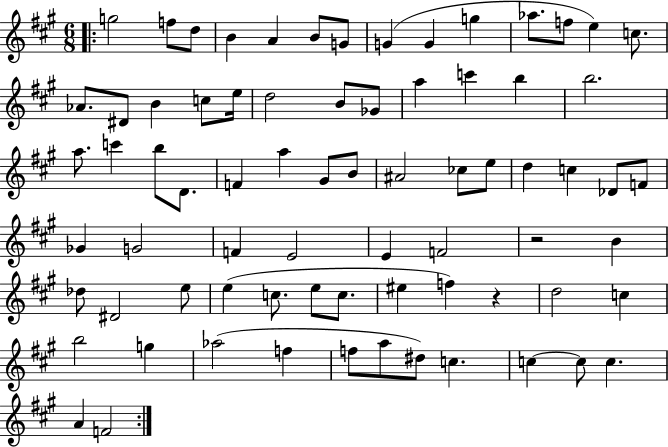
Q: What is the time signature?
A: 6/8